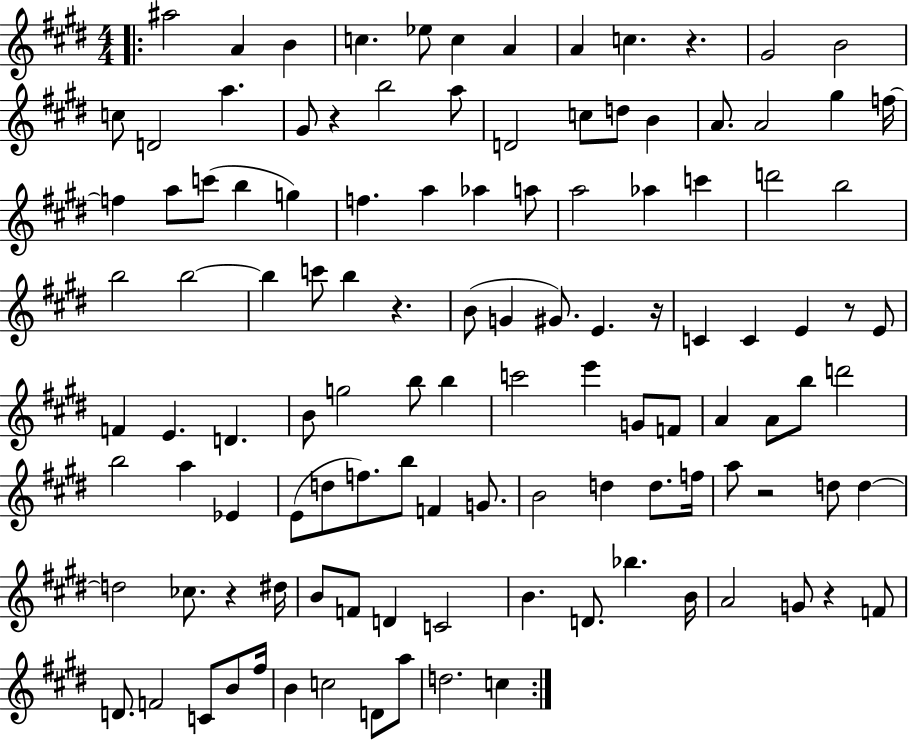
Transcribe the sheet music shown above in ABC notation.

X:1
T:
M:4/4
L:1/8
K:E
|: ^a4 =A2 B2 | =c3 _e =c2 A2 | A2 =c3 z3 | G4 B4 |
=c =D4 a3 | G z2 b4 a | =D4 =c =d B2 | A3/2 A4 g2 =f/2- |
=f2 a (=c' b2 =g2) | =f3 a2 _a2 =a | a4 _a2 =c'2 | =d'4 b4 |
b4 b4- | b2 =c' b2 z3 | (B =G2 ^G3/2) E3 z/2 | =C2 =C2 E2 z E |
=F2 E3 =D3 | B =g4 b b2 | =c'4 e'2 =G =F | A2 A b =d'4 |
b4 a2 _E2 | (E =d =f3/2) b =F2 =G3/2 | B4 =d2 =d3/2 =f/2 | a z4 =d =d2- |
=d4 _c3/2 z2 ^d/2 | B =F =D2 =C4 | B3 =D3/2 _b3 =B/2 | A4 =G z2 =F |
=D3/2 =F4 =C B ^f/2 | B2 =c4 =D a | =d6 =c2 :|